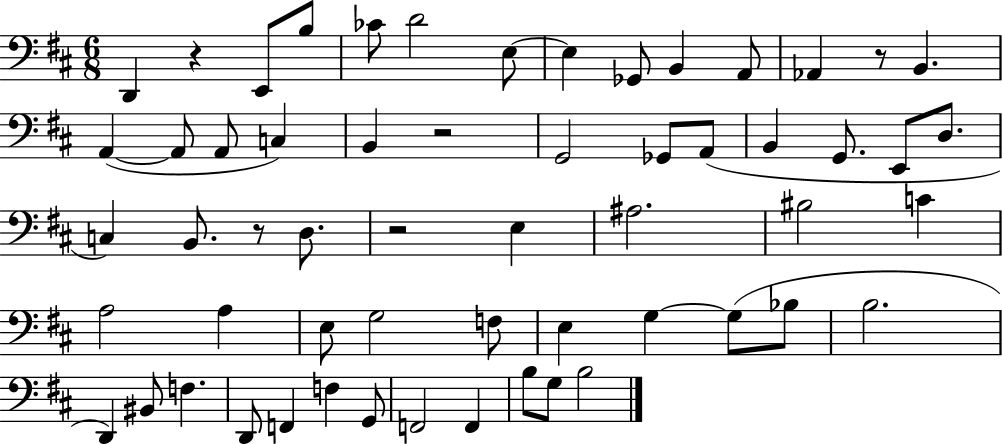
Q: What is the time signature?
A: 6/8